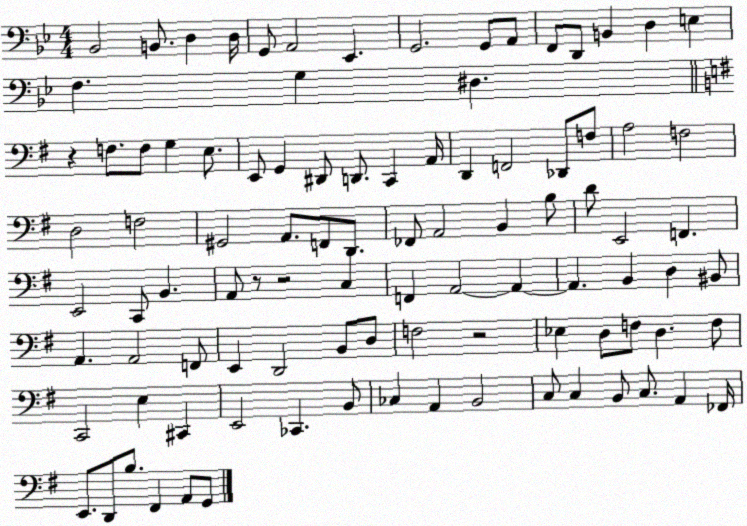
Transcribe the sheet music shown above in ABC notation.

X:1
T:
M:4/4
L:1/8
K:Bb clef=bass
B,,4 =B,,3/2 D,2 D,/2 | G,, A,,4 E,,3 | G,,6 G,, A,, | F,, D,, =B,,2 D,2 =E,2 |
F,3 G,2 ^D,3 ||
K:G clef=bass
z2 =F,3/2 =F, G,2 E,3/2 | E,, G,,2 ^D,, =D,,3/2 C,,2 A,,/2 | D,,2 =F,,4 _D,, =F, | A,4 =F,4 |
D,4 =F,4 | ^G,,4 A,,3/2 =F,, D,,3/2 | _F,, A,,4 B,,2 B, | D E,,4 =F,,3 |
E,,4 C,, B,,3 | A,, z z4 C,2 | =F,,2 A,,4- A,,2- | A,,3 B,,2 D,2 ^B,, |
A,,3 A,,4 =F,, | E,,2 D,,4 B,, D, | =F,4 z4 | _E,2 D, =F, D,3 =F, |
C,,4 E,2 ^C,,2 | E,,4 _C,,3 B,, | _C,2 A,,2 B,,4 | C, C,2 B,, C,3/2 A,,2 _F,,/2 |
E,,3/2 D,, B,3/2 F,,2 A,, G,, |]